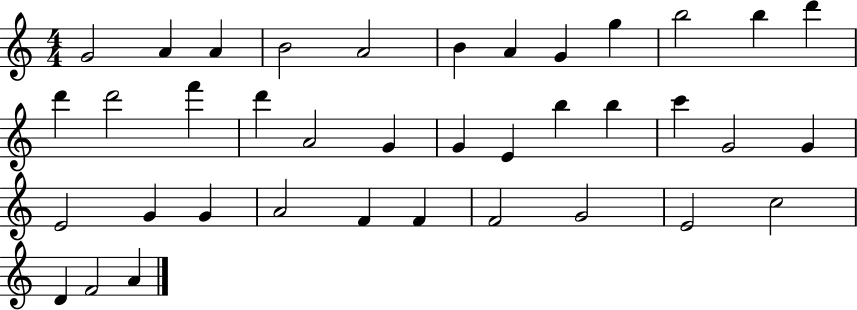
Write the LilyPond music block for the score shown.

{
  \clef treble
  \numericTimeSignature
  \time 4/4
  \key c \major
  g'2 a'4 a'4 | b'2 a'2 | b'4 a'4 g'4 g''4 | b''2 b''4 d'''4 | \break d'''4 d'''2 f'''4 | d'''4 a'2 g'4 | g'4 e'4 b''4 b''4 | c'''4 g'2 g'4 | \break e'2 g'4 g'4 | a'2 f'4 f'4 | f'2 g'2 | e'2 c''2 | \break d'4 f'2 a'4 | \bar "|."
}